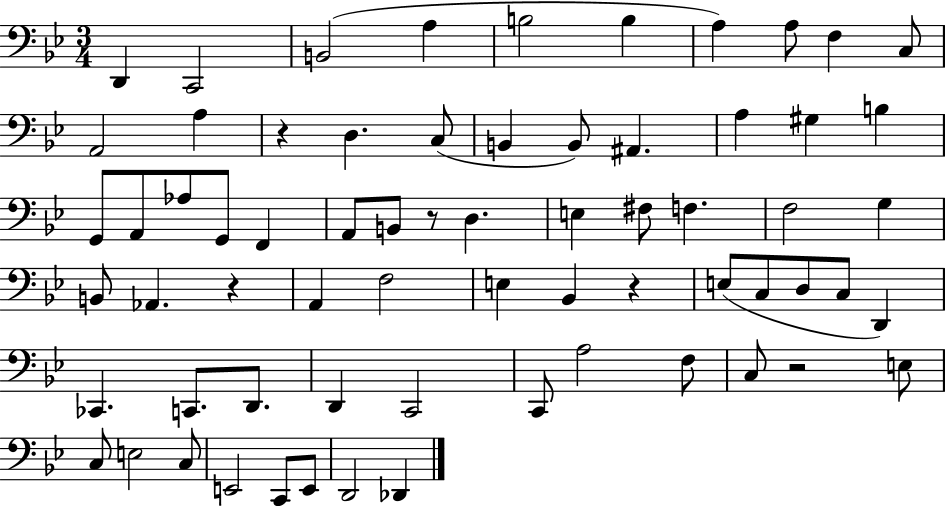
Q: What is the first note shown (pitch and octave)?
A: D2